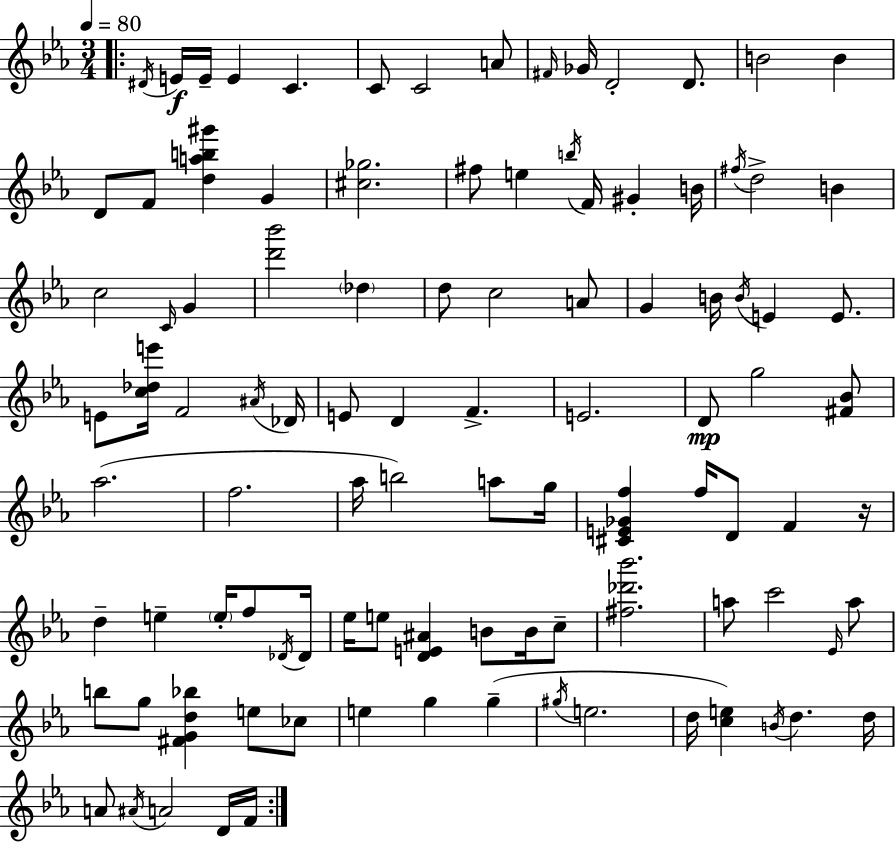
{
  \clef treble
  \numericTimeSignature
  \time 3/4
  \key ees \major
  \tempo 4 = 80
  \repeat volta 2 { \bar ".|:" \acciaccatura { dis'16 }\f e'16 e'16-- e'4 c'4. | c'8 c'2 a'8 | \grace { fis'16 } ges'16 d'2-. d'8. | b'2 b'4 | \break d'8 f'8 <d'' a'' b'' gis'''>4 g'4 | <cis'' ges''>2. | fis''8 e''4 \acciaccatura { b''16 } f'16 gis'4-. b'16 | \acciaccatura { fis''16 } d''2-> b'4 | \break c''2 \grace { c'16 } g'4 | <d''' bes'''>2 \parenthesize des''4 | d''8 c''2 a'8 | g'4 b'16 \acciaccatura { b'16 } e'4 e'8. | \break e'8 <c'' des'' e'''>16 f'2 \acciaccatura { ais'16 } des'16 | e'8 d'4 f'4.-> | e'2. | d'8\mp g''2 <fis' bes'>8 | \break aes''2.( | f''2. | aes''16 b''2) a''8 g''16 | <cis' e' ges' f''>4 f''16 d'8 f'4 r16 | \break d''4-- e''4-- \parenthesize e''16-. f''8 \acciaccatura { des'16 } des'16 | ees''16 e''8 <d' e' ais'>4 b'8 b'16 c''8-- | <fis'' des''' bes'''>2. | a''8 c'''2 \grace { ees'16 } a''8 | \break b''8 g''8 <fis' g' d'' bes''>4 e''8 ces''8 | e''4 g''4 g''4--( | \acciaccatura { gis''16 } e''2. | d''16 <c'' e''>4) \acciaccatura { b'16 } d''4. d''16 | \break a'8 \acciaccatura { ais'16 } a'2 d'16 f'16 | }
}